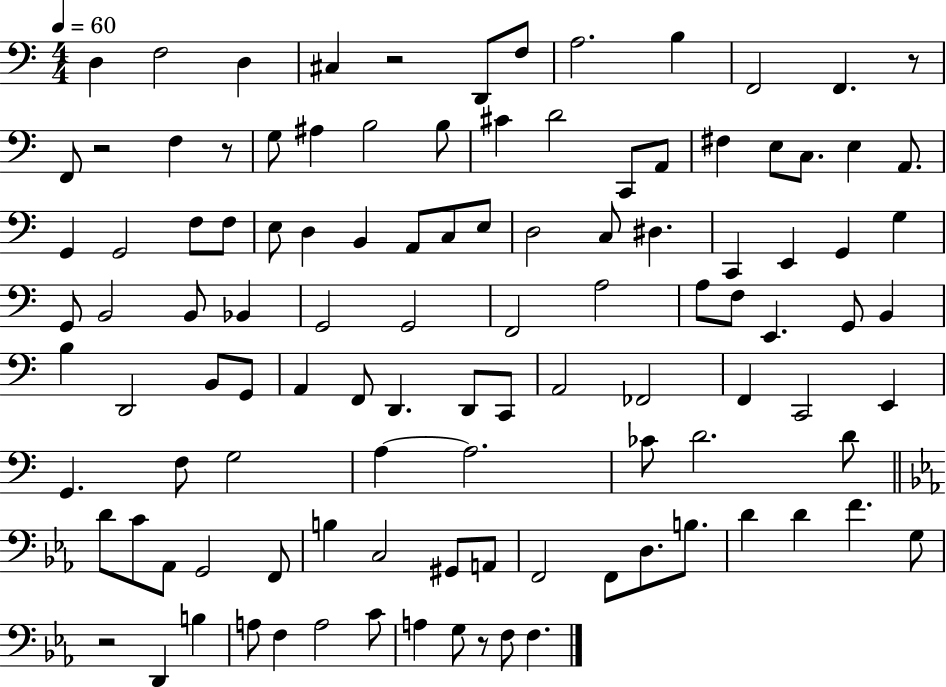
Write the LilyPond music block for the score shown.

{
  \clef bass
  \numericTimeSignature
  \time 4/4
  \key c \major
  \tempo 4 = 60
  d4 f2 d4 | cis4 r2 d,8 f8 | a2. b4 | f,2 f,4. r8 | \break f,8 r2 f4 r8 | g8 ais4 b2 b8 | cis'4 d'2 c,8 a,8 | fis4 e8 c8. e4 a,8. | \break g,4 g,2 f8 f8 | e8 d4 b,4 a,8 c8 e8 | d2 c8 dis4. | c,4 e,4 g,4 g4 | \break g,8 b,2 b,8 bes,4 | g,2 g,2 | f,2 a2 | a8 f8 e,4. g,8 b,4 | \break b4 d,2 b,8 g,8 | a,4 f,8 d,4. d,8 c,8 | a,2 fes,2 | f,4 c,2 e,4 | \break g,4. f8 g2 | a4~ a2. | ces'8 d'2. d'8 | \bar "||" \break \key ees \major d'8 c'8 aes,8 g,2 f,8 | b4 c2 gis,8 a,8 | f,2 f,8 d8. b8. | d'4 d'4 f'4. g8 | \break r2 d,4 b4 | a8 f4 a2 c'8 | a4 g8 r8 f8 f4. | \bar "|."
}